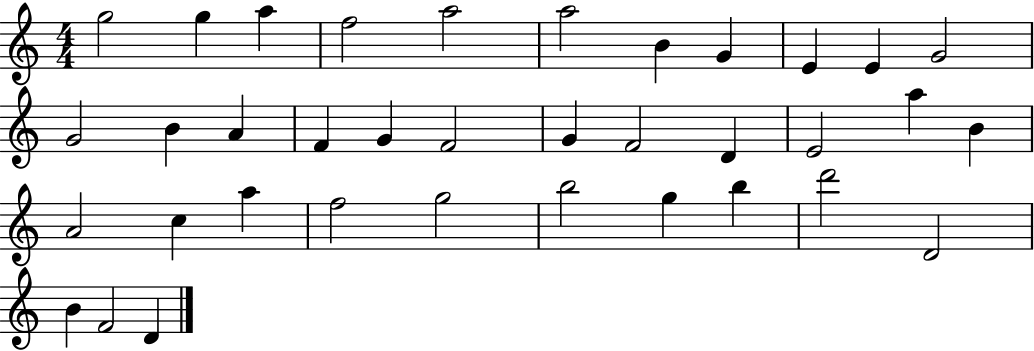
X:1
T:
M:4/4
L:1/8
K:C
g4 g2 a2 | f4 a4 | a4 B2 G2 | E2 E2 G4 |
G4 B2 A2 | F2 G2 F4 | G2 F4 D2 | E4 a2 B2 |
A4 c2 a2 | f4 g4 | b4 g2 b2 | d'4 D4 |
B2 F4 D2 |]